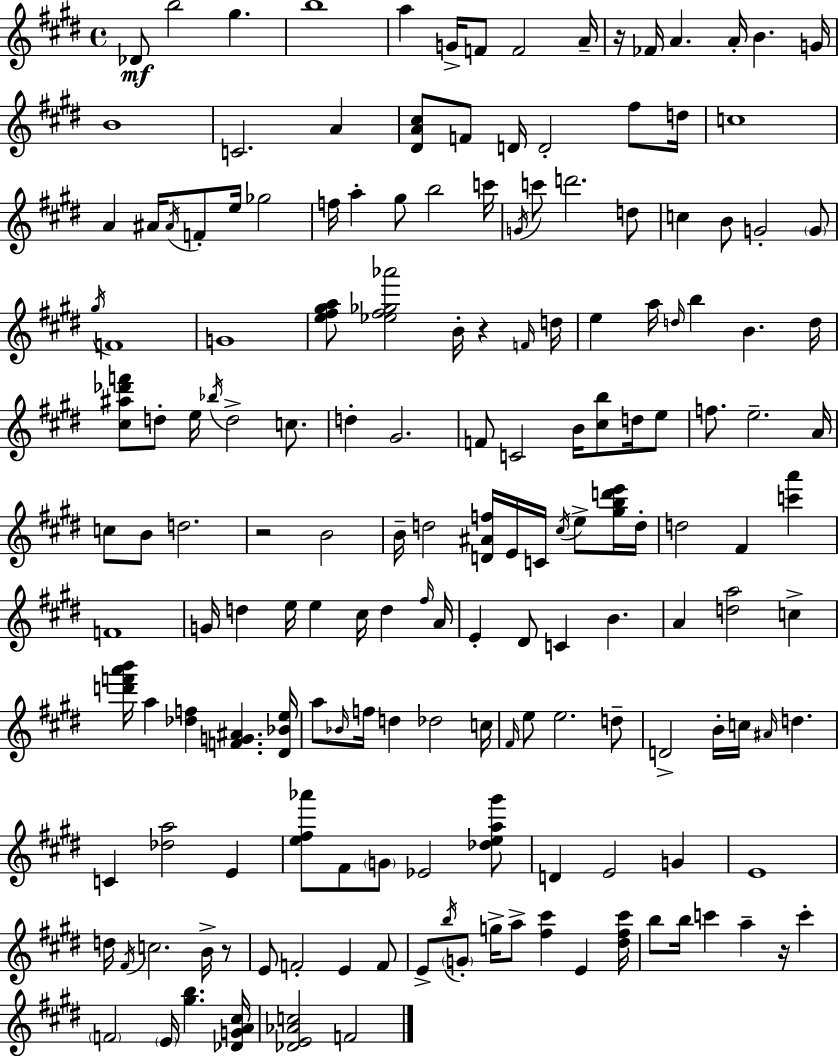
Db4/e B5/h G#5/q. B5/w A5/q G4/s F4/e F4/h A4/s R/s Fb4/s A4/q. A4/s B4/q. G4/s B4/w C4/h. A4/q [D#4,A4,C#5]/e F4/e D4/s D4/h F#5/e D5/s C5/w A4/q A#4/s {A#4/s} F4/e E5/s Gb5/h F5/s A5/q G#5/e B5/h C6/s {G4/s} C6/e D6/h. D5/e C5/q B4/e G4/h G4/e {G#5/s} F4/w G4/w [E5,F#5,G#5,A5]/e [Eb5,F#5,Gb5,Ab6]/h B4/s R/q {F4/s} D5/s E5/q A5/s {D5/s} B5/q B4/q. D5/s [C#5,A#5,Db6,F6]/e D5/e E5/s {Bb5/s} D5/h C5/e. D5/q G#4/h. F4/e C4/h B4/s [C#5,B5]/e D5/s E5/e F5/e. E5/h. A4/s C5/e B4/e D5/h. R/h B4/h B4/s D5/h [D4,A#4,F5]/s E4/s C4/s {C#5/s} E5/e [G#5,B5,D6,E6]/s D5/s D5/h F#4/q [C6,A6]/q F4/w G4/s D5/q E5/s E5/q C#5/s D5/q {F#5/s} A4/s E4/q D#4/e C4/q B4/q. A4/q [D5,A5]/h C5/q [D6,F6,A6,B6]/s A5/q [Db5,F5]/q [F4,G4,A#4]/q. [D#4,Bb4,E5]/s A5/e {Bb4/s} F5/s D5/q Db5/h C5/s {F#4/s} E5/e E5/h. D5/e D4/h B4/s C5/s {A#4/s} D5/q. C4/q [Db5,A5]/h E4/q [E5,F#5,Ab6]/e F#4/e G4/e Eb4/h [Db5,E5,A5,G#6]/e D4/q E4/h G4/q E4/w D5/s {F#4/s} C5/h. B4/s R/e E4/e F4/h E4/q F4/e E4/e {B5/s} G4/e G5/s A5/e [F#5,C#6]/q E4/q [D#5,F#5,C#6]/s B5/e B5/s C6/q A5/q R/s C6/q F4/h E4/s [G#5,B5]/q. [Db4,G4,A4,C#5]/s [Db4,E4,Ab4,C5]/h F4/h